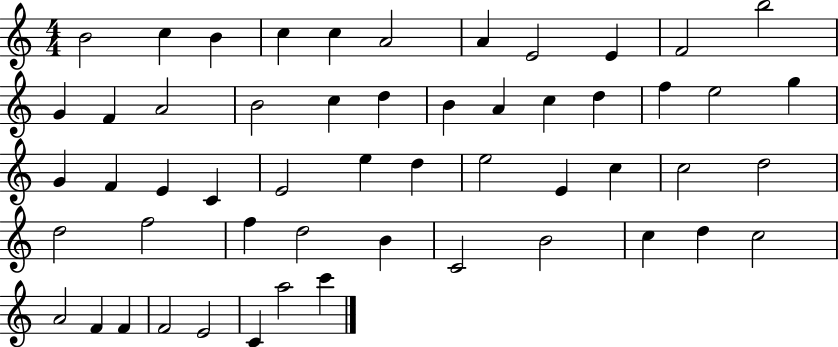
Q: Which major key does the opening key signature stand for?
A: C major